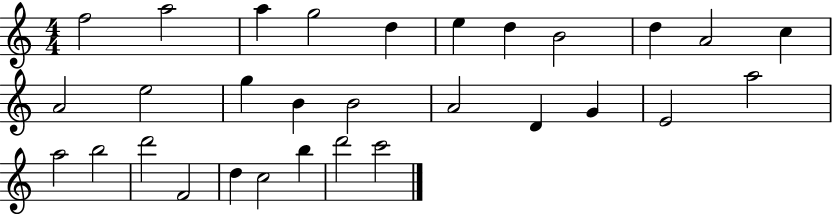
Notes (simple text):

F5/h A5/h A5/q G5/h D5/q E5/q D5/q B4/h D5/q A4/h C5/q A4/h E5/h G5/q B4/q B4/h A4/h D4/q G4/q E4/h A5/h A5/h B5/h D6/h F4/h D5/q C5/h B5/q D6/h C6/h